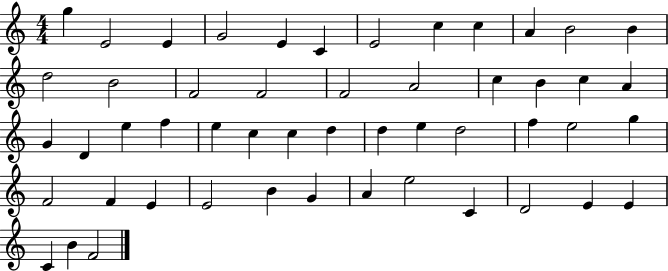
{
  \clef treble
  \numericTimeSignature
  \time 4/4
  \key c \major
  g''4 e'2 e'4 | g'2 e'4 c'4 | e'2 c''4 c''4 | a'4 b'2 b'4 | \break d''2 b'2 | f'2 f'2 | f'2 a'2 | c''4 b'4 c''4 a'4 | \break g'4 d'4 e''4 f''4 | e''4 c''4 c''4 d''4 | d''4 e''4 d''2 | f''4 e''2 g''4 | \break f'2 f'4 e'4 | e'2 b'4 g'4 | a'4 e''2 c'4 | d'2 e'4 e'4 | \break c'4 b'4 f'2 | \bar "|."
}